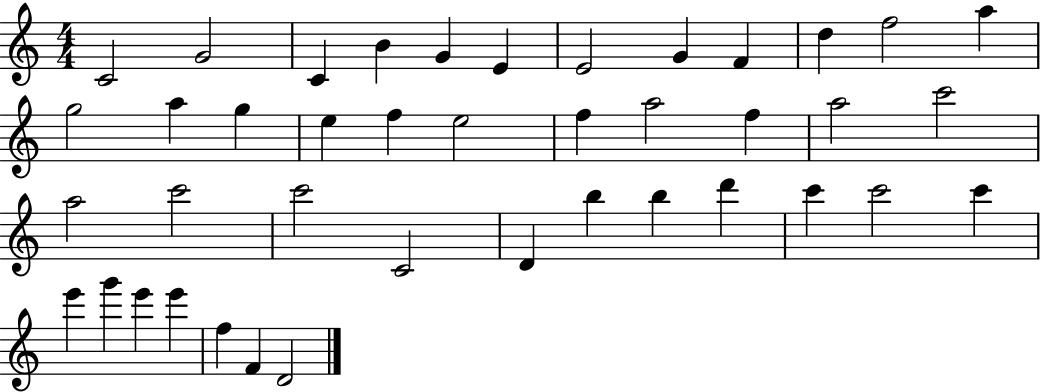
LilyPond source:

{
  \clef treble
  \numericTimeSignature
  \time 4/4
  \key c \major
  c'2 g'2 | c'4 b'4 g'4 e'4 | e'2 g'4 f'4 | d''4 f''2 a''4 | \break g''2 a''4 g''4 | e''4 f''4 e''2 | f''4 a''2 f''4 | a''2 c'''2 | \break a''2 c'''2 | c'''2 c'2 | d'4 b''4 b''4 d'''4 | c'''4 c'''2 c'''4 | \break e'''4 g'''4 e'''4 e'''4 | f''4 f'4 d'2 | \bar "|."
}